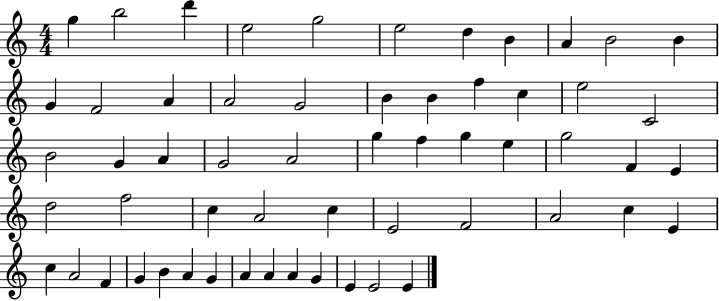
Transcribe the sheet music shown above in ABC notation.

X:1
T:
M:4/4
L:1/8
K:C
g2 b4 d'2 | e4 g4 | e4 d2 B2 | A2 B4 B2 |
G2 F4 A2 | A4 G4 | B2 B2 f2 c2 | e4 C4 |
B4 G2 A2 | G4 A4 | g2 f2 g2 e2 | g4 F2 E2 |
d4 f4 | c2 A4 c2 | E4 F4 | A4 c2 E2 |
c2 A4 F2 | G2 B2 A2 G2 | A2 A2 A2 G2 | E2 E4 E2 |]